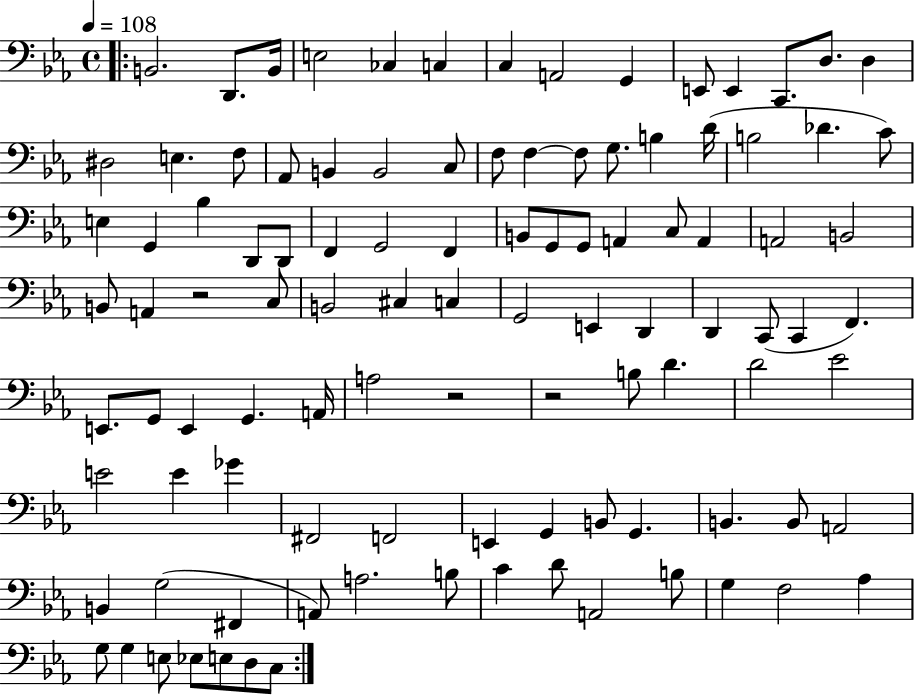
{
  \clef bass
  \time 4/4
  \defaultTimeSignature
  \key ees \major
  \tempo 4 = 108
  \repeat volta 2 { \bar ".|:" b,2. d,8. b,16 | e2 ces4 c4 | c4 a,2 g,4 | e,8 e,4 c,8. d8. d4 | \break dis2 e4. f8 | aes,8 b,4 b,2 c8 | f8 f4~ f8 g8. b4 d'16( | b2 des'4. c'8) | \break e4 g,4 bes4 d,8 d,8 | f,4 g,2 f,4 | b,8 g,8 g,8 a,4 c8 a,4 | a,2 b,2 | \break b,8 a,4 r2 c8 | b,2 cis4 c4 | g,2 e,4 d,4 | d,4 c,8( c,4 f,4.) | \break e,8. g,8 e,4 g,4. a,16 | a2 r2 | r2 b8 d'4. | d'2 ees'2 | \break e'2 e'4 ges'4 | fis,2 f,2 | e,4 g,4 b,8 g,4. | b,4. b,8 a,2 | \break b,4 g2( fis,4 | a,8) a2. b8 | c'4 d'8 a,2 b8 | g4 f2 aes4 | \break g8 g4 e8 ees8 e8 d8 c8 | }
}